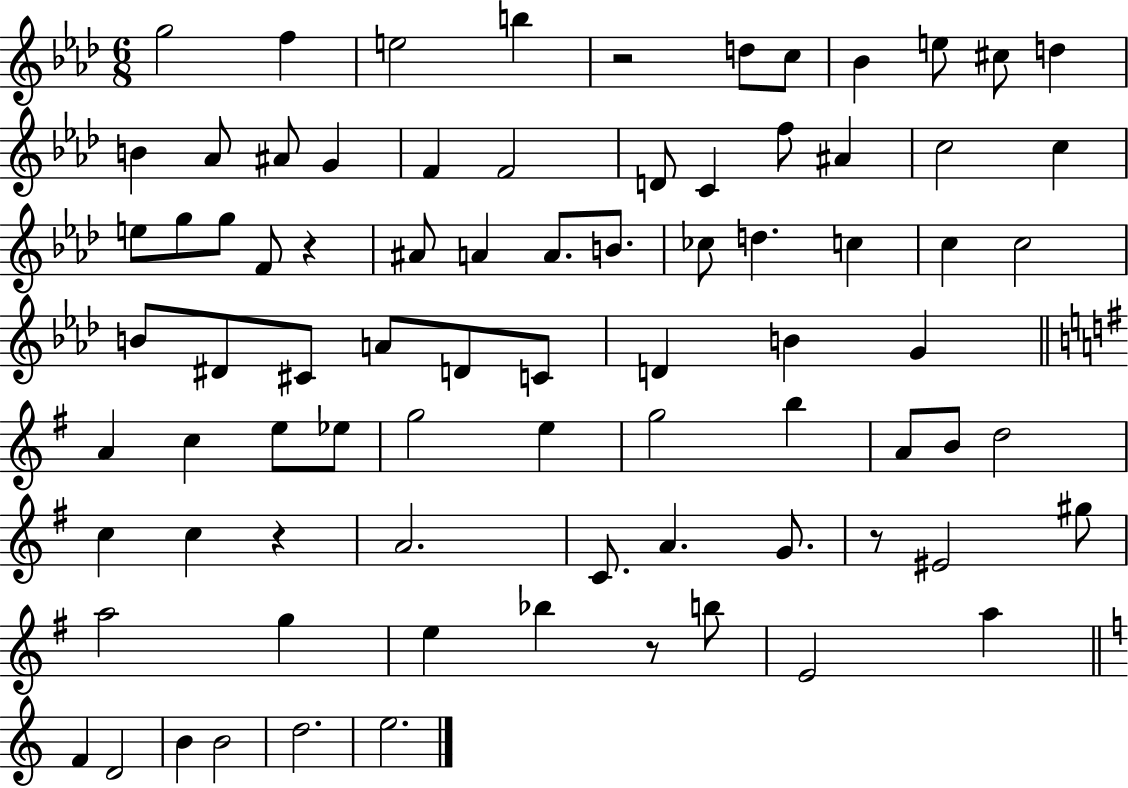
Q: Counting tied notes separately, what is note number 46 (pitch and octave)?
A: C5